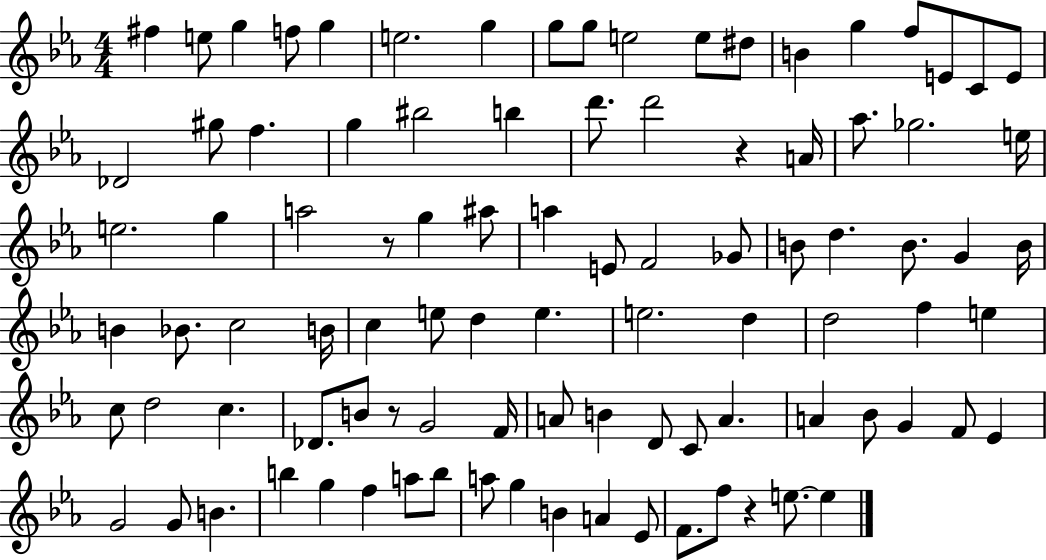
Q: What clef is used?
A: treble